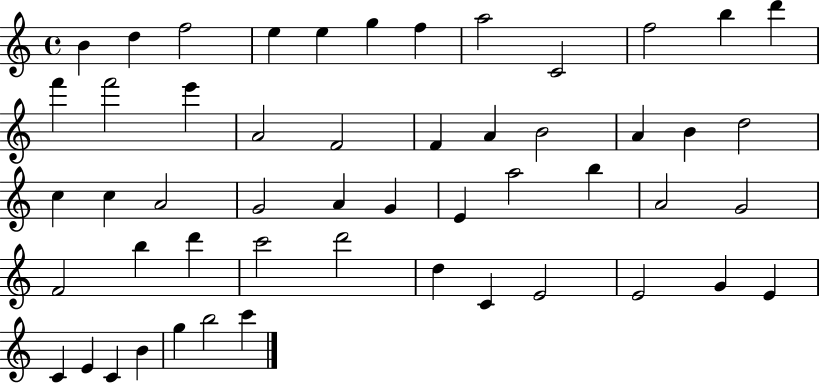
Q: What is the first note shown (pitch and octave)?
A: B4